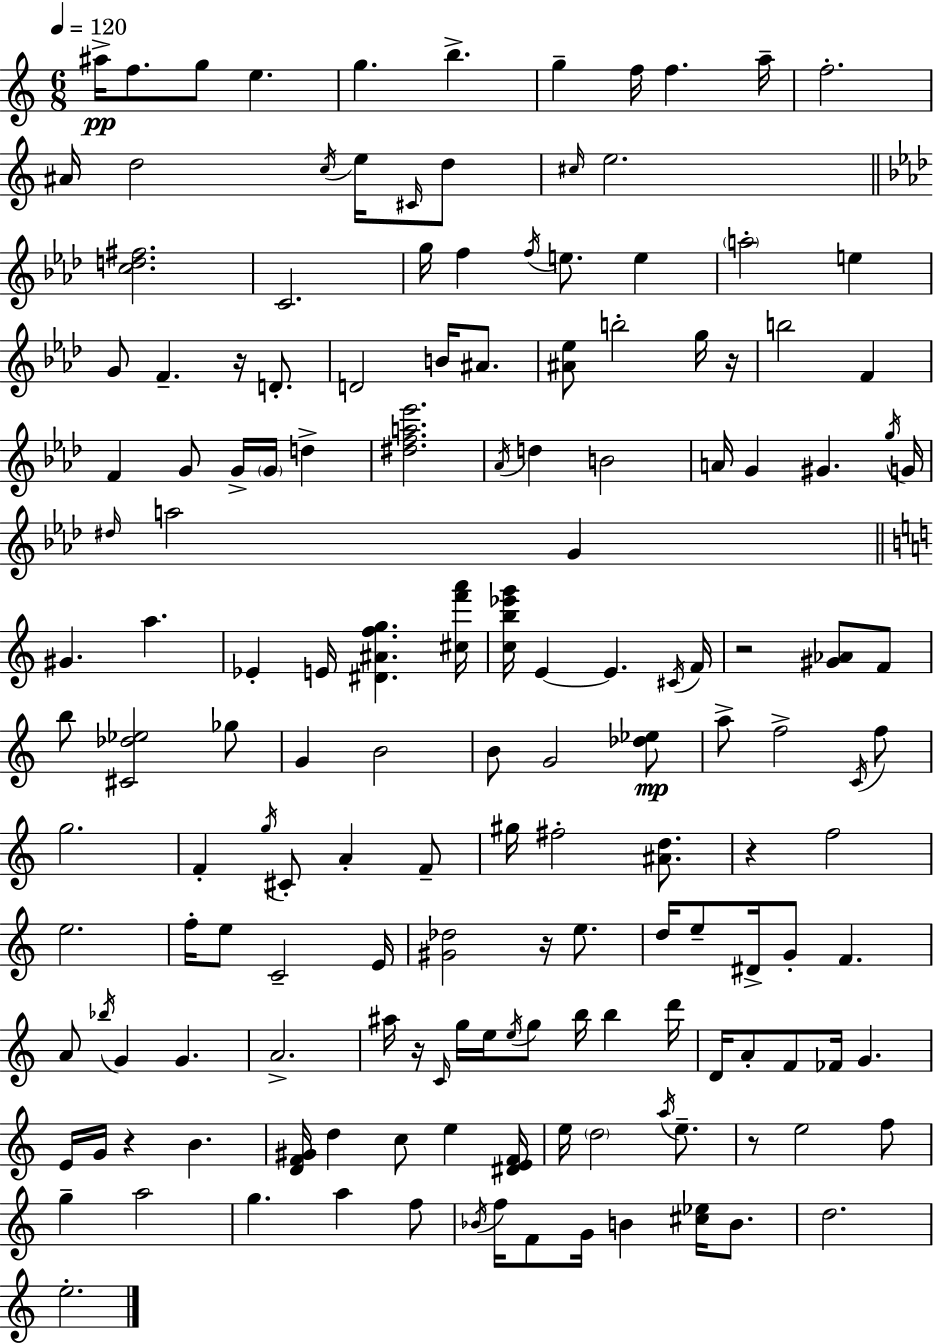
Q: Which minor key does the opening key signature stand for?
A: A minor